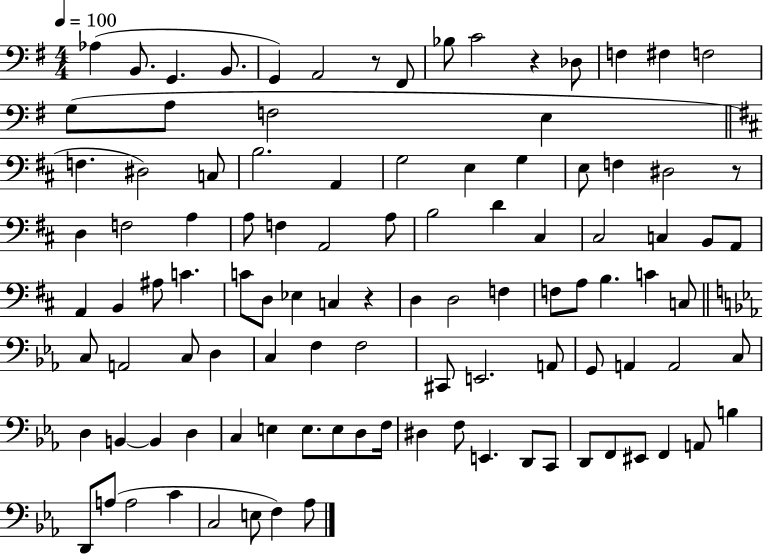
{
  \clef bass
  \numericTimeSignature
  \time 4/4
  \key g \major
  \tempo 4 = 100
  aes4( b,8. g,4. b,8. | g,4) a,2 r8 fis,8 | bes8 c'2 r4 des8 | f4 fis4 f2 | \break g8( a8 f2 e4 | \bar "||" \break \key d \major f4. dis2) c8 | b2. a,4 | g2 e4 g4 | e8 f4 dis2 r8 | \break d4 f2 a4 | a8 f4 a,2 a8 | b2 d'4 cis4 | cis2 c4 b,8 a,8 | \break a,4 b,4 ais8 c'4. | c'8 d8 ees4 c4 r4 | d4 d2 f4 | f8 a8 b4. c'4 c8 | \break \bar "||" \break \key ees \major c8 a,2 c8 d4 | c4 f4 f2 | cis,8 e,2. a,8 | g,8 a,4 a,2 c8 | \break d4 b,4~ b,4 d4 | c4 e4 e8. e8 d8 f16 | dis4 f8 e,4. d,8 c,8 | d,8 f,8 eis,8 f,4 a,8 b4 | \break d,8 a8( a2 c'4 | c2 e8 f4) aes8 | \bar "|."
}